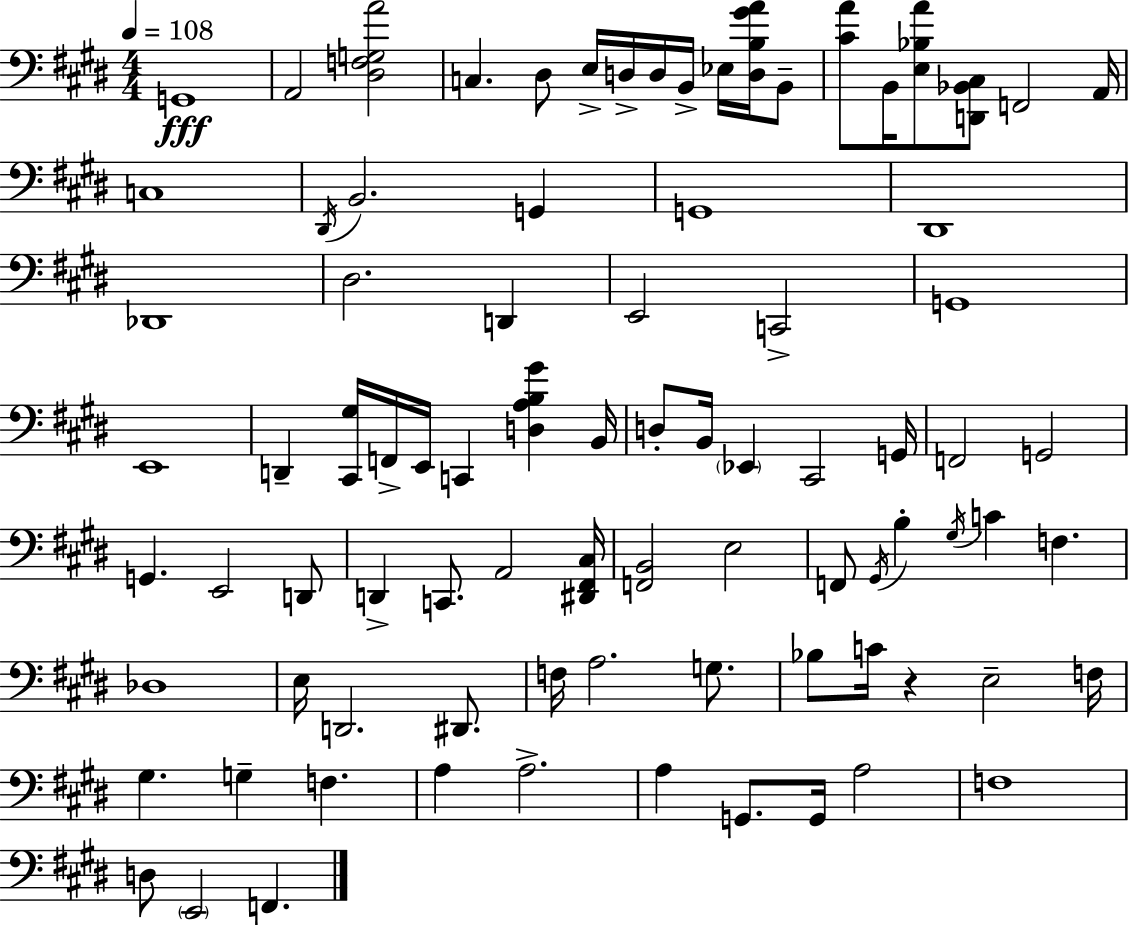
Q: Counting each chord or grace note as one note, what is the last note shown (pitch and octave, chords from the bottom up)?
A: F2